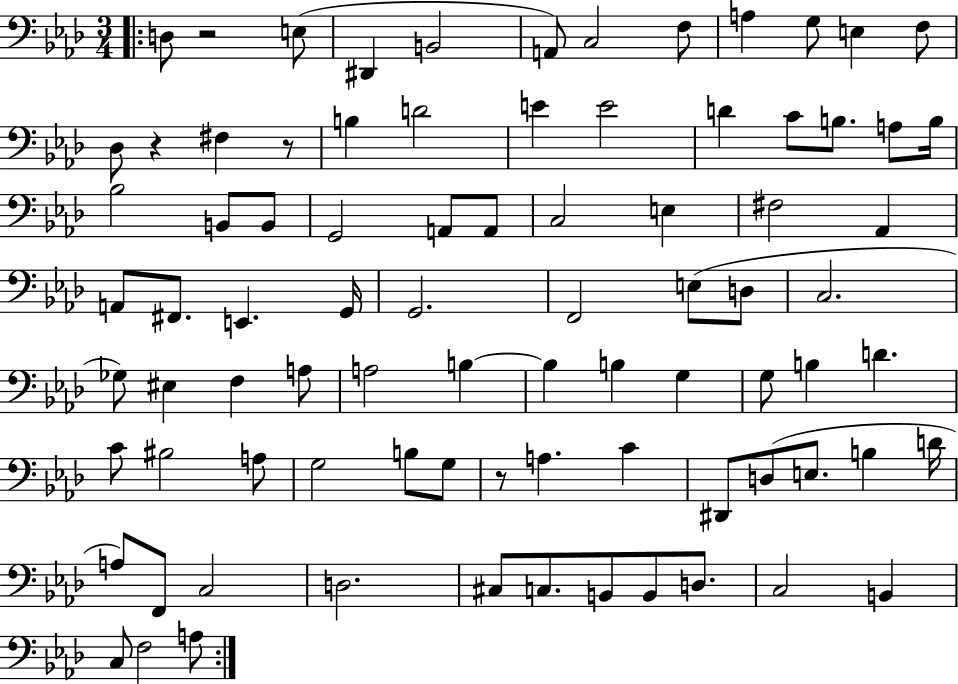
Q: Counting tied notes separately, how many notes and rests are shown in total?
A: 84